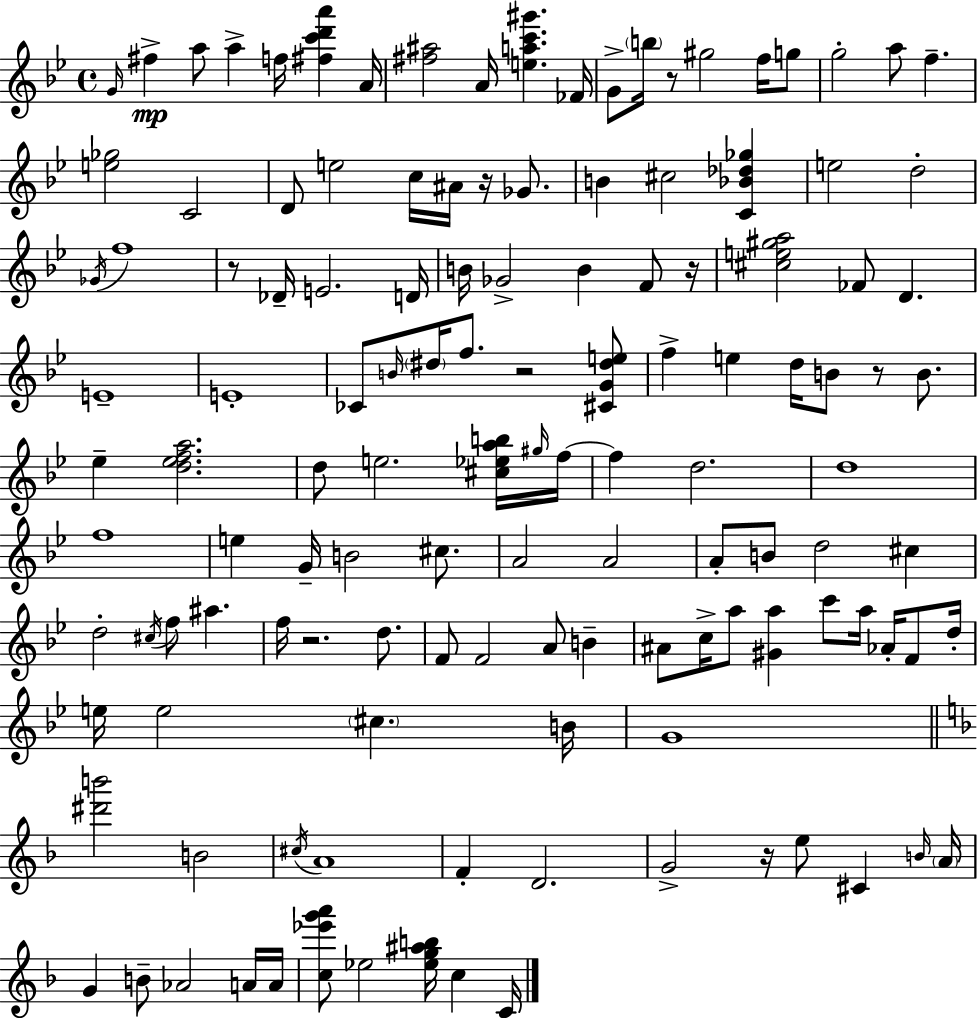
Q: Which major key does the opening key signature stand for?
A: Bb major